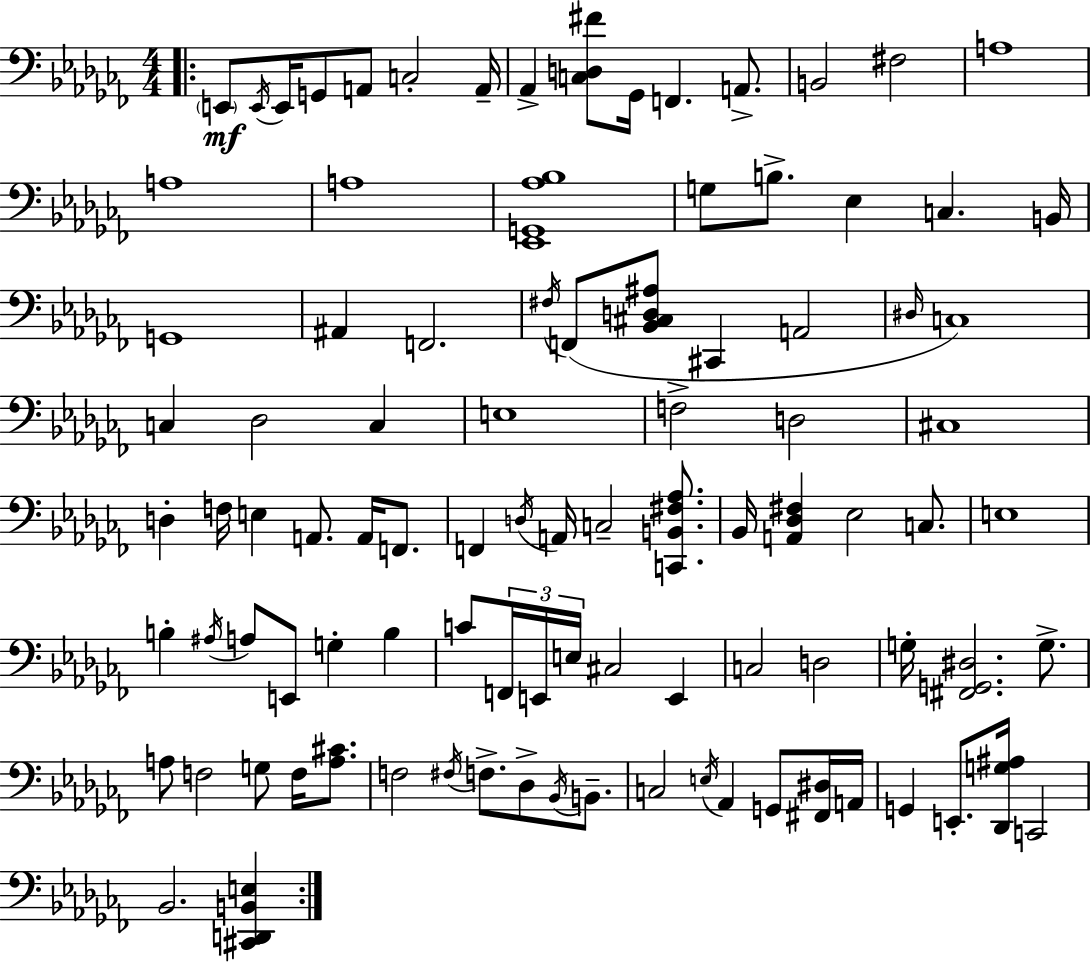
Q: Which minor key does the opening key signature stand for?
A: Ab minor